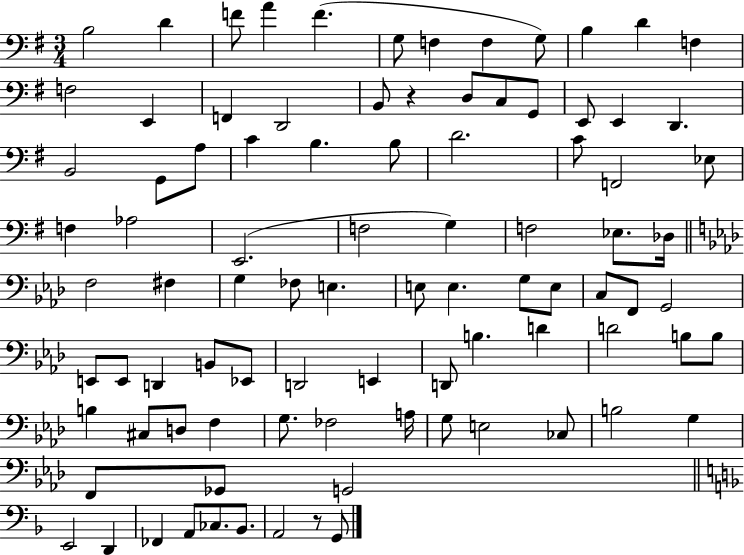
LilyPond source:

{
  \clef bass
  \numericTimeSignature
  \time 3/4
  \key g \major
  b2 d'4 | f'8 a'4 f'4.( | g8 f4 f4 g8) | b4 d'4 f4 | \break f2 e,4 | f,4 d,2 | b,8 r4 d8 c8 g,8 | e,8 e,4 d,4. | \break b,2 g,8 a8 | c'4 b4. b8 | d'2. | c'8 f,2 ees8 | \break f4 aes2 | e,2.( | f2 g4) | f2 ees8. des16 | \break \bar "||" \break \key f \minor f2 fis4 | g4 fes8 e4. | e8 e4. g8 e8 | c8 f,8 g,2 | \break e,8 e,8 d,4 b,8 ees,8 | d,2 e,4 | d,8 b4. d'4 | d'2 b8 b8 | \break b4 cis8 d8 f4 | g8. fes2 a16 | g8 e2 ces8 | b2 g4 | \break f,8 ges,8 g,2 | \bar "||" \break \key d \minor e,2 d,4 | fes,4 a,8 ces8. bes,8. | a,2 r8 g,8 | \bar "|."
}